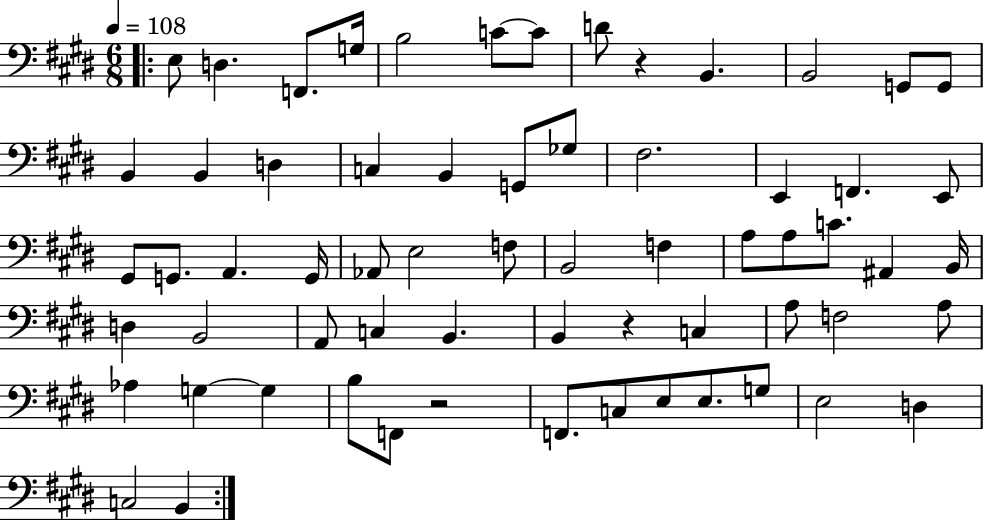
{
  \clef bass
  \numericTimeSignature
  \time 6/8
  \key e \major
  \tempo 4 = 108
  \repeat volta 2 { \bar ".|:" e8 d4. f,8. g16 | b2 c'8~ c'8 | d'8 r4 b,4. | b,2 g,8 g,8 | \break b,4 b,4 d4 | c4 b,4 g,8 ges8 | fis2. | e,4 f,4. e,8 | \break gis,8 g,8. a,4. g,16 | aes,8 e2 f8 | b,2 f4 | a8 a8 c'8. ais,4 b,16 | \break d4 b,2 | a,8 c4 b,4. | b,4 r4 c4 | a8 f2 a8 | \break aes4 g4~ g4 | b8 f,8 r2 | f,8. c8 e8 e8. g8 | e2 d4 | \break c2 b,4 | }
}